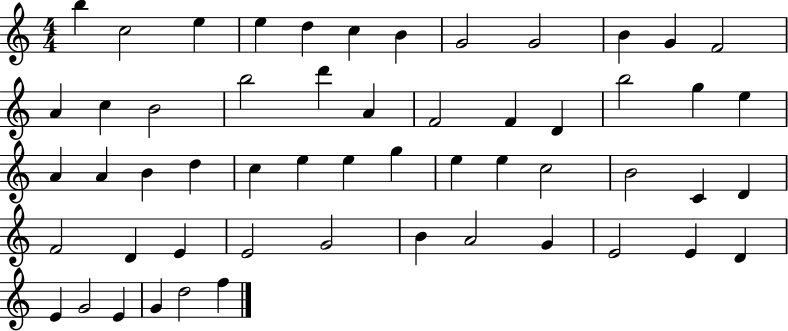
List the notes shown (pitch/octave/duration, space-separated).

B5/q C5/h E5/q E5/q D5/q C5/q B4/q G4/h G4/h B4/q G4/q F4/h A4/q C5/q B4/h B5/h D6/q A4/q F4/h F4/q D4/q B5/h G5/q E5/q A4/q A4/q B4/q D5/q C5/q E5/q E5/q G5/q E5/q E5/q C5/h B4/h C4/q D4/q F4/h D4/q E4/q E4/h G4/h B4/q A4/h G4/q E4/h E4/q D4/q E4/q G4/h E4/q G4/q D5/h F5/q